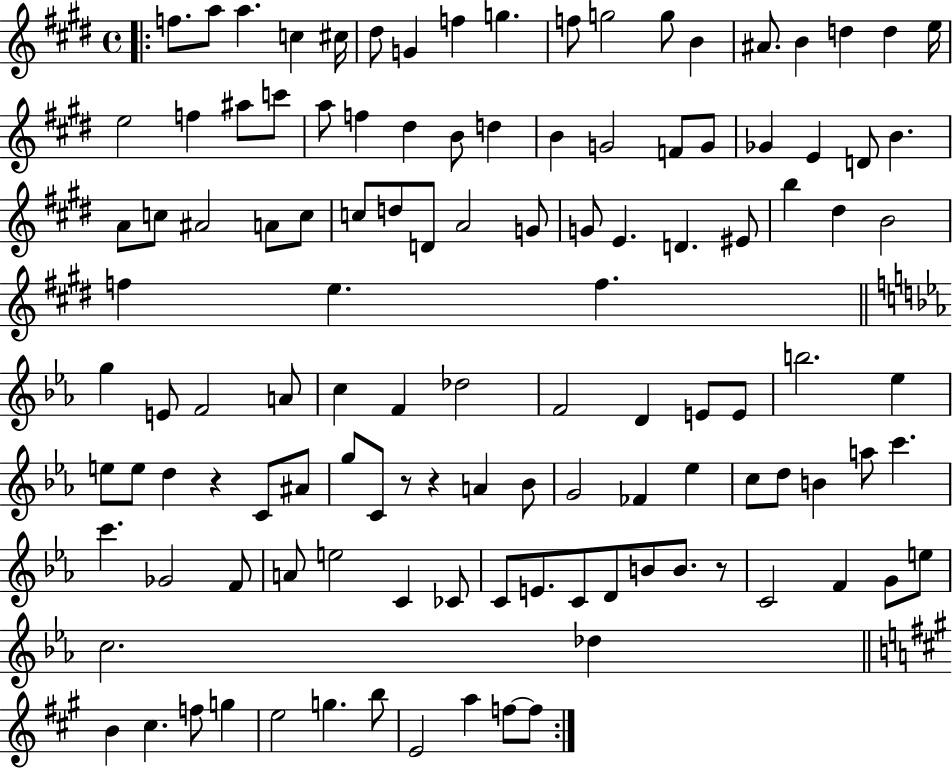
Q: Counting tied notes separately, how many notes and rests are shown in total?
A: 119